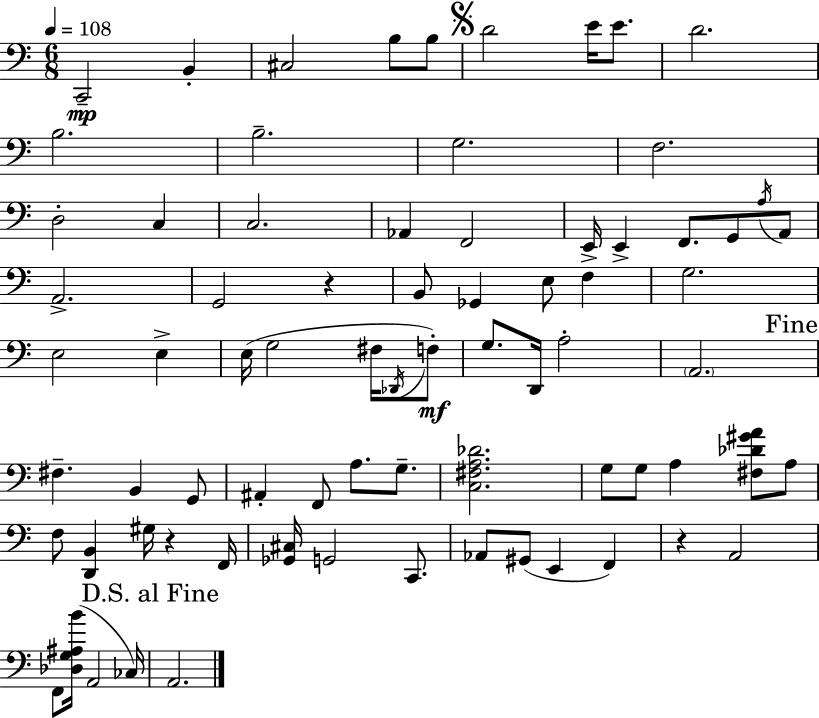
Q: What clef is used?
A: bass